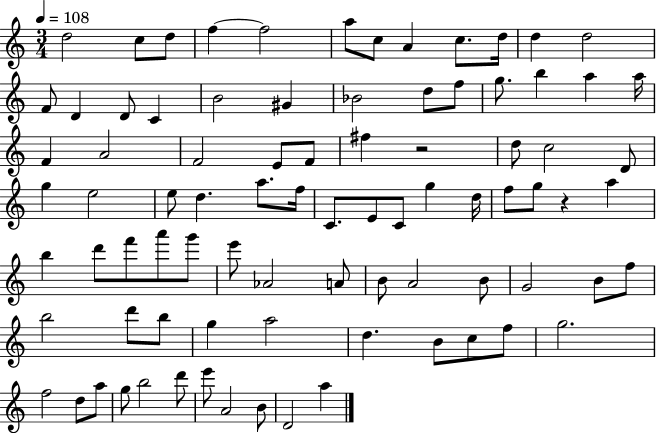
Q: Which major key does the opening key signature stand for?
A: C major